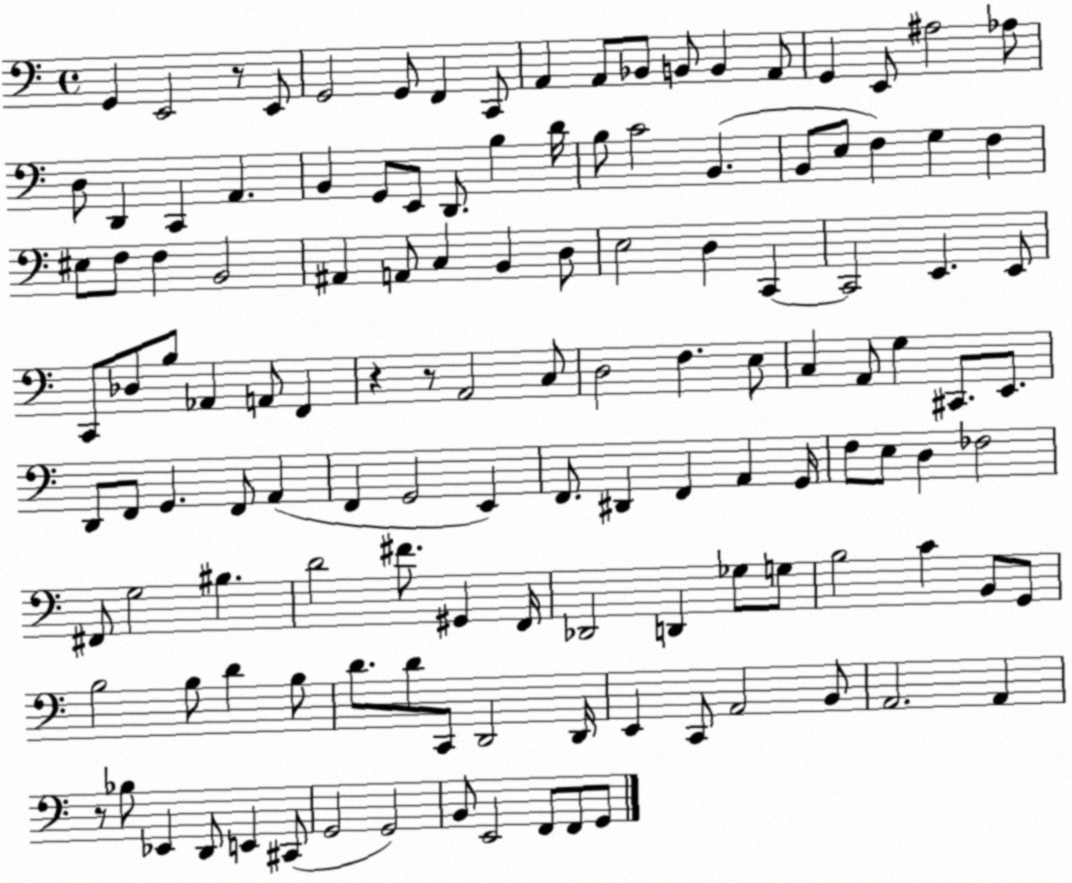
X:1
T:
M:C
L:1/8
K:C clef=bass
G,,2 E,,4 z E,, | G,,4 G,, F,,2 C,, | A,,2 A,, _B,, =B,, =B,,2 A,, | G,,2 E,, ^A,4 _A, |
D, D,,2 C,,2 A,,3 | B,,2 G,, E,, D,,3/2 B,2 D/2 | B, C4 (B,,3 | B,, E, F,2) G,2 F,2 |
^E, F, F,2 B,,4 | ^A,,2 =A,, C,2 B,,2 D, | E,4 D,2 C,,2- | C,,4 E,,3 E,, |
C,, _D, B, _A,,2 =A,, F,,2 | z2 z A,,4 C, | D,4 F,3 E, | C,2 A,, G,2 ^C,,3/2 E,,3/2 |
D,, F,, G,,3 F,, (A,,2 | F,,2 G,,4 E,,2) | F,,3/2 ^D,,2 F,,2 A,,2 G,,/2 | F, E, D,2 _F,4 |
^F,, G,4 ^B,3 | D4 ^F3/2 ^G,,2 =F,,/2 | _D,,4 =D,,2 _G, =G, | B,4 C2 B,, G,, |
B,4 B, D2 B, | D3/2 D C,, D,,4 D,,/2 | E,,2 C,, A,,4 B,, | A,,6 A,,2 |
z _B, _E,,2 D,, =E,,2 (^C,, | G,,4 G,,4) | B,, E,,4 F,, F,, G,, |]